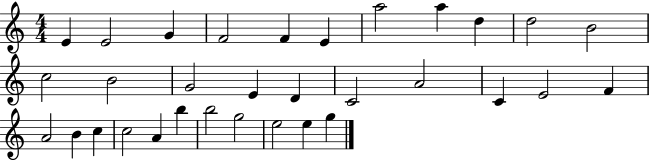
{
  \clef treble
  \numericTimeSignature
  \time 4/4
  \key c \major
  e'4 e'2 g'4 | f'2 f'4 e'4 | a''2 a''4 d''4 | d''2 b'2 | \break c''2 b'2 | g'2 e'4 d'4 | c'2 a'2 | c'4 e'2 f'4 | \break a'2 b'4 c''4 | c''2 a'4 b''4 | b''2 g''2 | e''2 e''4 g''4 | \break \bar "|."
}